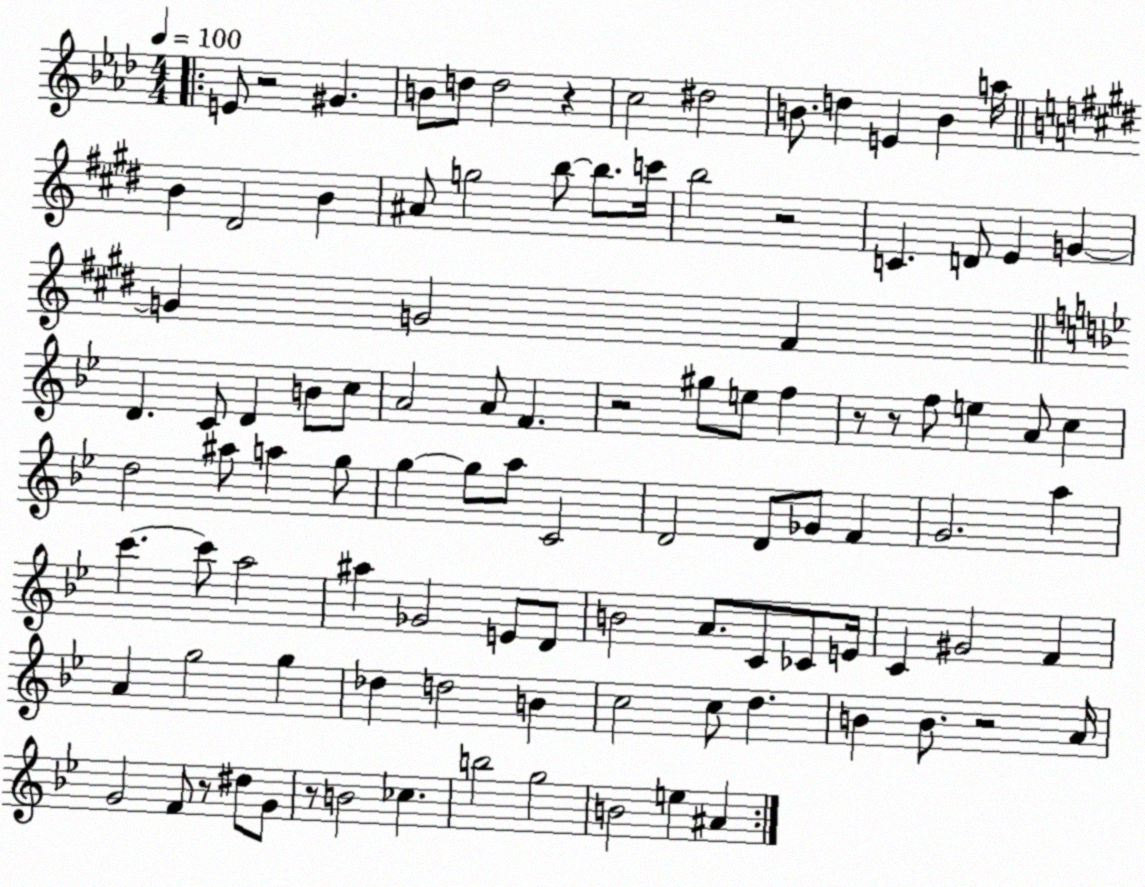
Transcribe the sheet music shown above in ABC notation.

X:1
T:
M:4/4
L:1/8
Q:1/4=100
K:Ab
|: =E z4 ^G3 | =B =d =d4 z2 | c4 ^d4 | =B3/2 =d2 =E2 =B2 =a/2 ||
K:E
B2 D4 B2 | ^A =g4 b- b3/2 =c'/2 | b4 z4 | =C3 =D E2 =G2- |
=G2 =G4 F2 ||
K:Gm
D3 C D2 =B c | A4 A F3 | z4 ^g =e f2 | z z f =e2 A c2 |
d4 ^a =a2 g | g2- g a C4 | D4 D _G F2 | G6 a2 |
c'3- c' a4 | ^a2 _G4 =E D | =B4 A3/2 C _C =E/2 | C2 ^G4 F2 |
A2 g4 g2 | _d2 =d4 =B2 | c4 c d3 | =B2 =B3/2 z4 A/2 |
G4 F z ^d G | z =B4 _c3 | =b4 g4 | =B4 =e2 ^A2 :|